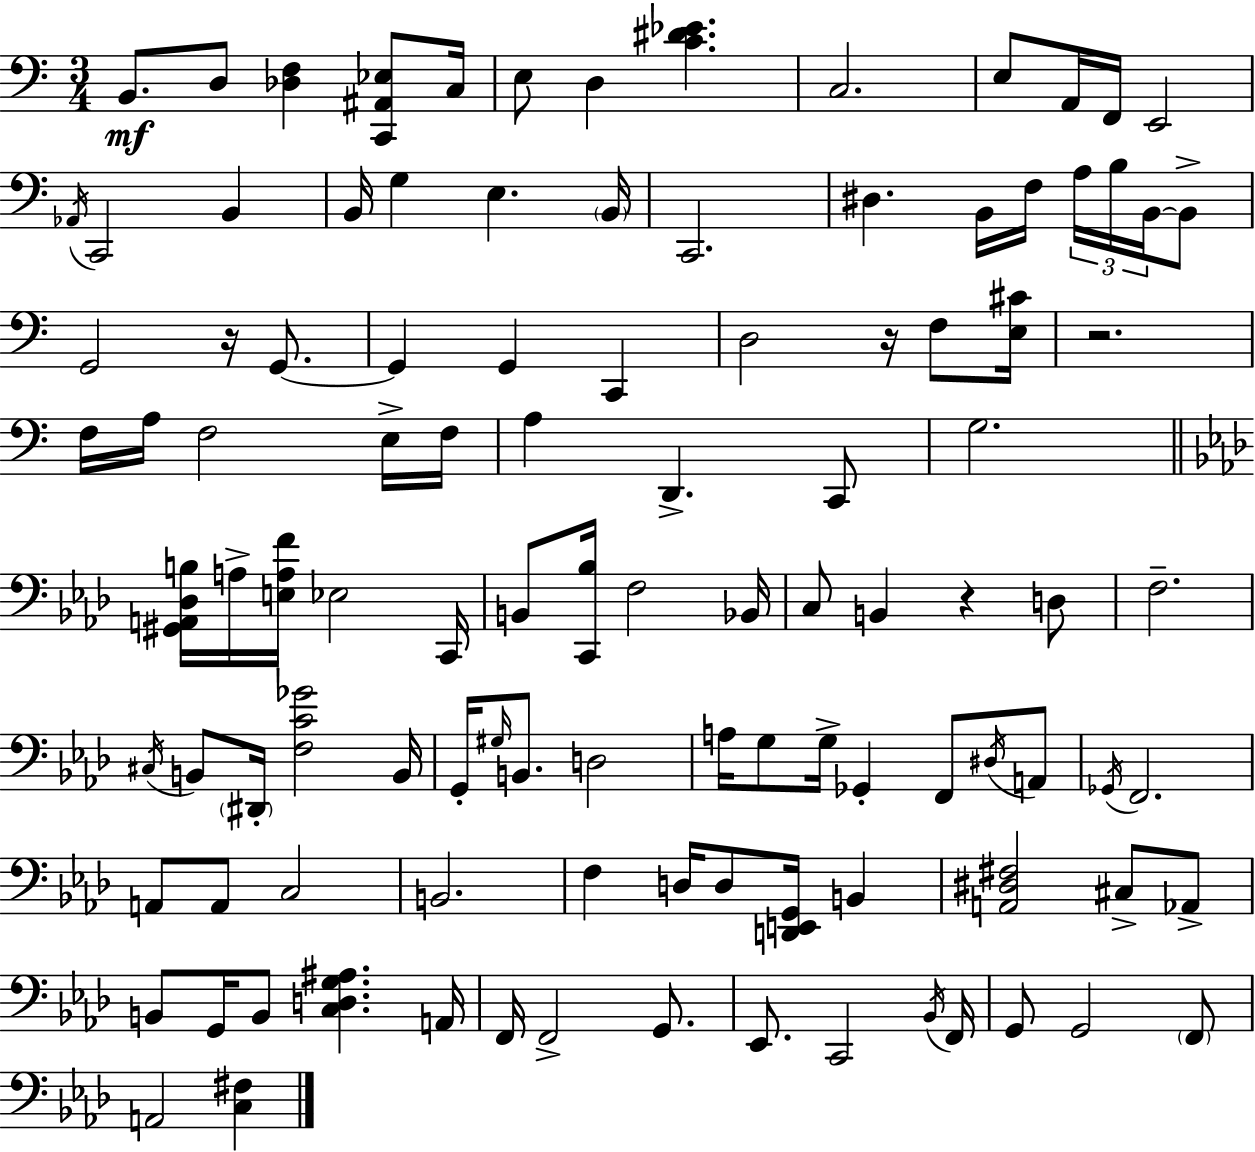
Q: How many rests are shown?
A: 4